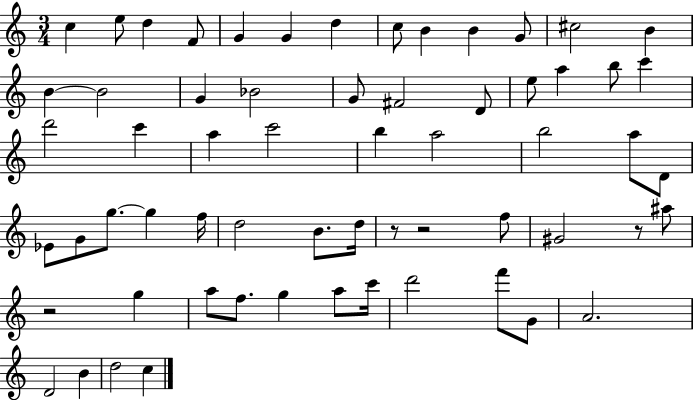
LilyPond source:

{
  \clef treble
  \numericTimeSignature
  \time 3/4
  \key c \major
  c''4 e''8 d''4 f'8 | g'4 g'4 d''4 | c''8 b'4 b'4 g'8 | cis''2 b'4 | \break b'4~ b'2 | g'4 bes'2 | g'8 fis'2 d'8 | e''8 a''4 b''8 c'''4 | \break d'''2 c'''4 | a''4 c'''2 | b''4 a''2 | b''2 a''8 d'8 | \break ees'8 g'8 g''8.~ g''4 f''16 | d''2 b'8. d''16 | r8 r2 f''8 | gis'2 r8 ais''8 | \break r2 g''4 | a''8 f''8. g''4 a''8 c'''16 | d'''2 f'''8 g'8 | a'2. | \break d'2 b'4 | d''2 c''4 | \bar "|."
}